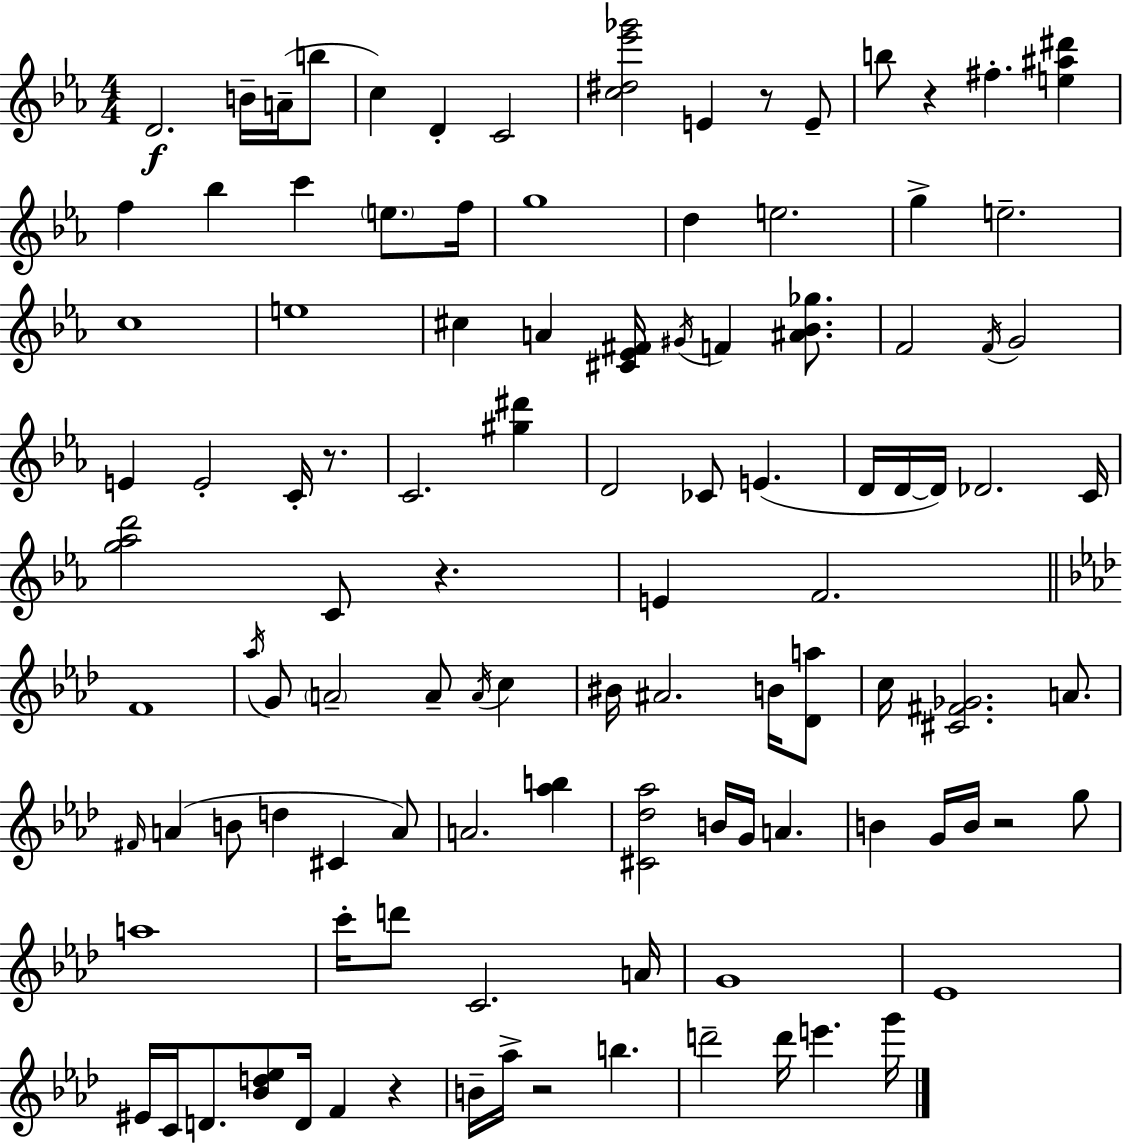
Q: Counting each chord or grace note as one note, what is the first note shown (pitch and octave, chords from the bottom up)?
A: D4